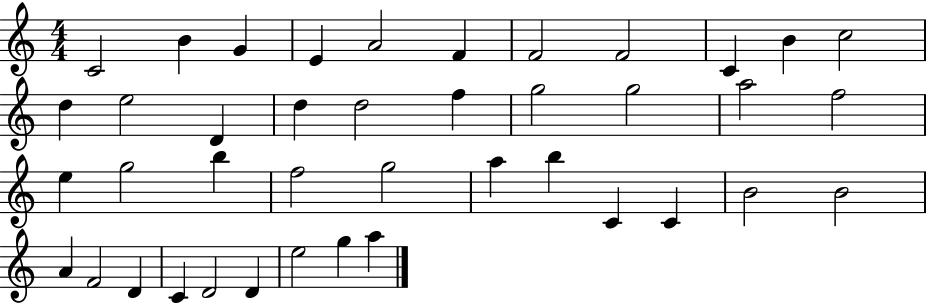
X:1
T:
M:4/4
L:1/8
K:C
C4 B2 G2 | E2 A4 F2 | F4 F4 | C2 B2 c4 |
d2 e4 D2 | d2 d4 f2 | g4 g4 | a4 f4 |
e2 g4 b2 | f4 g4 | a2 b2 C2 C2 | B4 B4 |
A2 F4 D2 | C2 D4 D2 | e4 g2 a2 |]